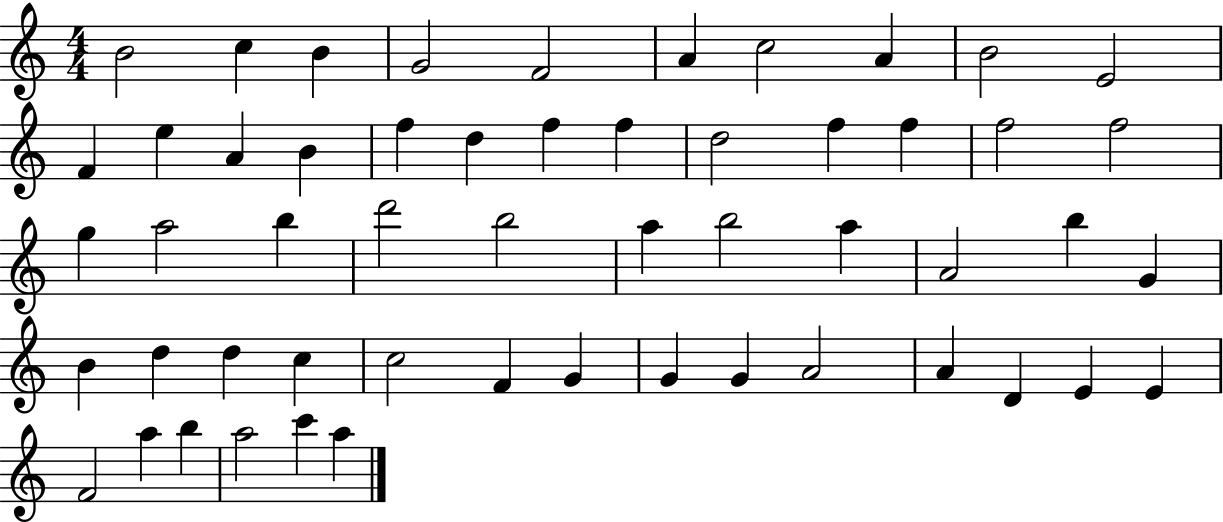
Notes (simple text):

B4/h C5/q B4/q G4/h F4/h A4/q C5/h A4/q B4/h E4/h F4/q E5/q A4/q B4/q F5/q D5/q F5/q F5/q D5/h F5/q F5/q F5/h F5/h G5/q A5/h B5/q D6/h B5/h A5/q B5/h A5/q A4/h B5/q G4/q B4/q D5/q D5/q C5/q C5/h F4/q G4/q G4/q G4/q A4/h A4/q D4/q E4/q E4/q F4/h A5/q B5/q A5/h C6/q A5/q